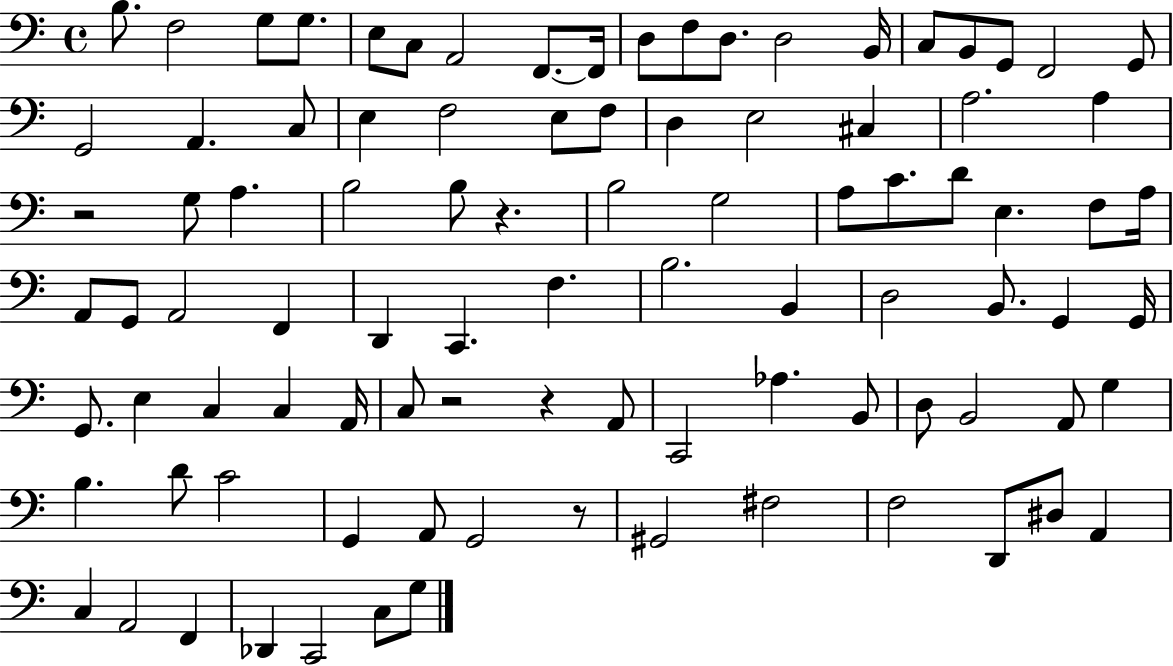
{
  \clef bass
  \time 4/4
  \defaultTimeSignature
  \key c \major
  b8. f2 g8 g8. | e8 c8 a,2 f,8.~ f,16 | d8 f8 d8. d2 b,16 | c8 b,8 g,8 f,2 g,8 | \break g,2 a,4. c8 | e4 f2 e8 f8 | d4 e2 cis4 | a2. a4 | \break r2 g8 a4. | b2 b8 r4. | b2 g2 | a8 c'8. d'8 e4. f8 a16 | \break a,8 g,8 a,2 f,4 | d,4 c,4. f4. | b2. b,4 | d2 b,8. g,4 g,16 | \break g,8. e4 c4 c4 a,16 | c8 r2 r4 a,8 | c,2 aes4. b,8 | d8 b,2 a,8 g4 | \break b4. d'8 c'2 | g,4 a,8 g,2 r8 | gis,2 fis2 | f2 d,8 dis8 a,4 | \break c4 a,2 f,4 | des,4 c,2 c8 g8 | \bar "|."
}